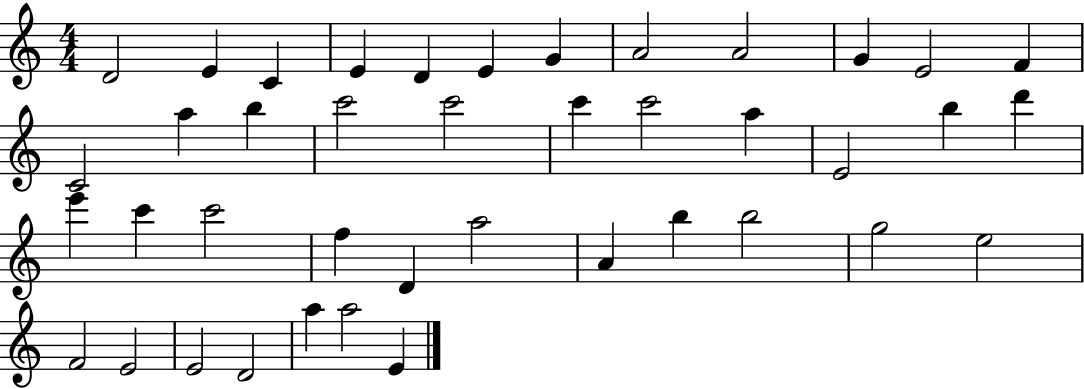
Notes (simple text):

D4/h E4/q C4/q E4/q D4/q E4/q G4/q A4/h A4/h G4/q E4/h F4/q C4/h A5/q B5/q C6/h C6/h C6/q C6/h A5/q E4/h B5/q D6/q E6/q C6/q C6/h F5/q D4/q A5/h A4/q B5/q B5/h G5/h E5/h F4/h E4/h E4/h D4/h A5/q A5/h E4/q